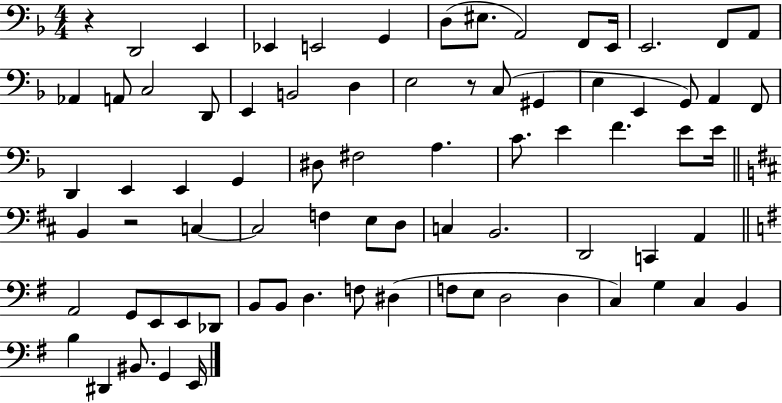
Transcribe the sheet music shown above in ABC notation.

X:1
T:
M:4/4
L:1/8
K:F clef=bass
z2 D,,4 E,,2 | _E,,2 =E,,4 G,,2 | (D, ^E,3/2 A,,4) F,, =E,,/2 | E,,6 F,, A,, |
_A,,2 =A,, C,4 D,, | E,,2 =B,,4 D,2 | E,4 z (C, ^G,,2 | E,2 E,,2 G,,) A,,2 F,, |
D,,2 E,,2 E,,2 G,,2 | ^D, ^F,4 A,3 | C3/2 E2 F3 E E/2 ||
K:D clef=bass
B,,2 z4 =C,2- | =C,4 =F,2 E, D, | =C,2 B,,6 | D,,4 =C,,2 A,,2 ||
K:G clef=bass
A,,4 G,, E,, E,, _D,, | B,, B,, D,3 =F, (^D,2 | =F, E, D,4 D,2 | C,2) G,2 C,2 B,,2 |
B,2 ^D,,2 ^B,,3/2 G,,2 E,,/2 |]